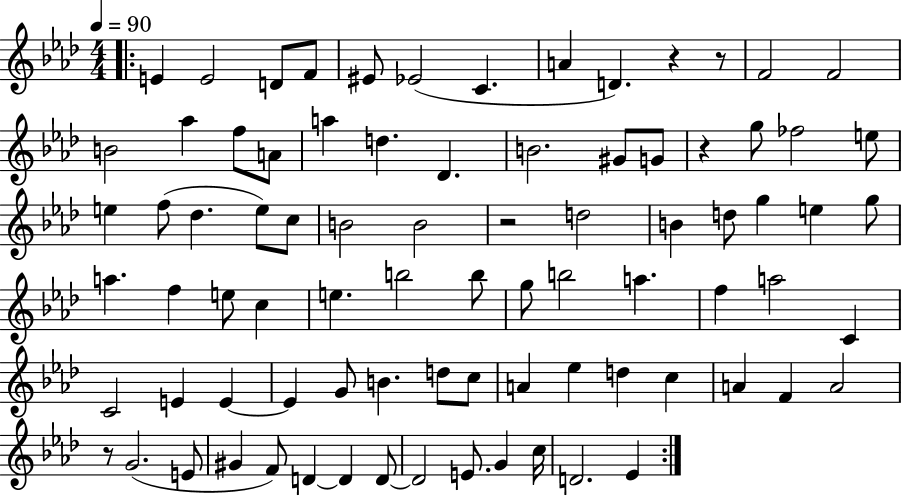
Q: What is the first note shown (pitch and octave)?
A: E4